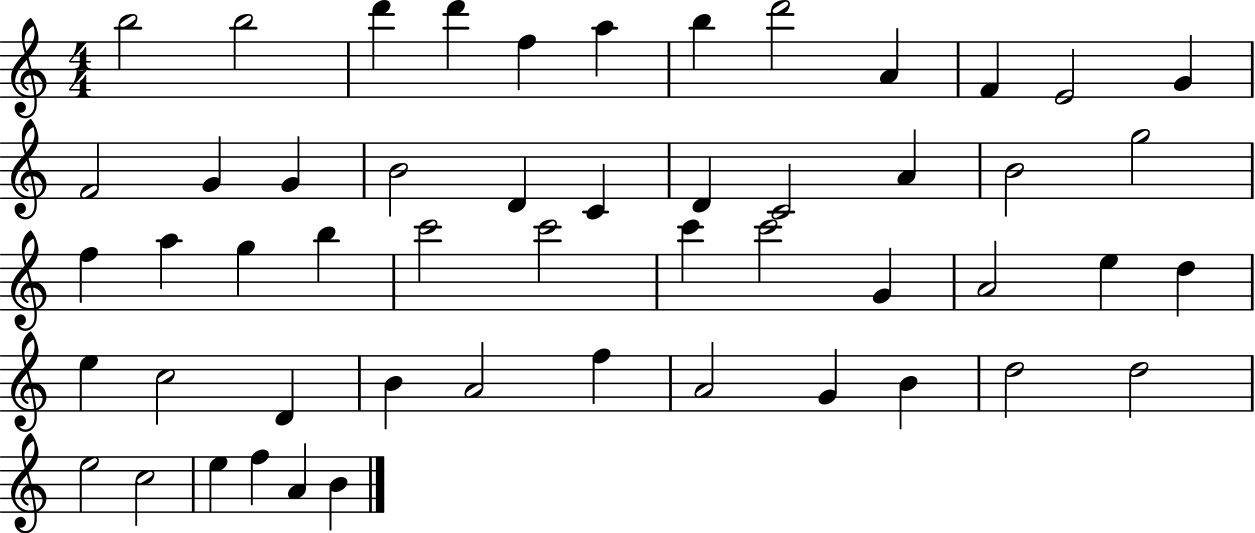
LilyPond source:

{
  \clef treble
  \numericTimeSignature
  \time 4/4
  \key c \major
  b''2 b''2 | d'''4 d'''4 f''4 a''4 | b''4 d'''2 a'4 | f'4 e'2 g'4 | \break f'2 g'4 g'4 | b'2 d'4 c'4 | d'4 c'2 a'4 | b'2 g''2 | \break f''4 a''4 g''4 b''4 | c'''2 c'''2 | c'''4 c'''2 g'4 | a'2 e''4 d''4 | \break e''4 c''2 d'4 | b'4 a'2 f''4 | a'2 g'4 b'4 | d''2 d''2 | \break e''2 c''2 | e''4 f''4 a'4 b'4 | \bar "|."
}